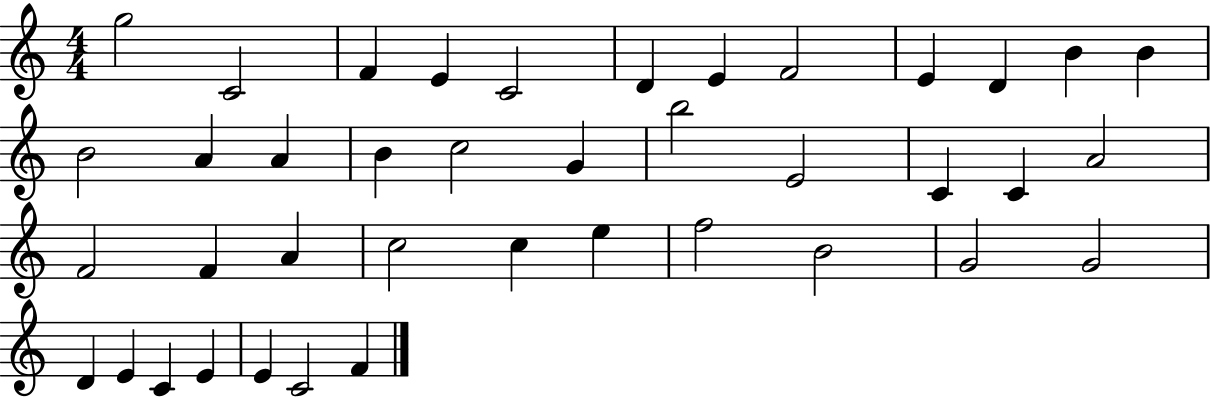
G5/h C4/h F4/q E4/q C4/h D4/q E4/q F4/h E4/q D4/q B4/q B4/q B4/h A4/q A4/q B4/q C5/h G4/q B5/h E4/h C4/q C4/q A4/h F4/h F4/q A4/q C5/h C5/q E5/q F5/h B4/h G4/h G4/h D4/q E4/q C4/q E4/q E4/q C4/h F4/q